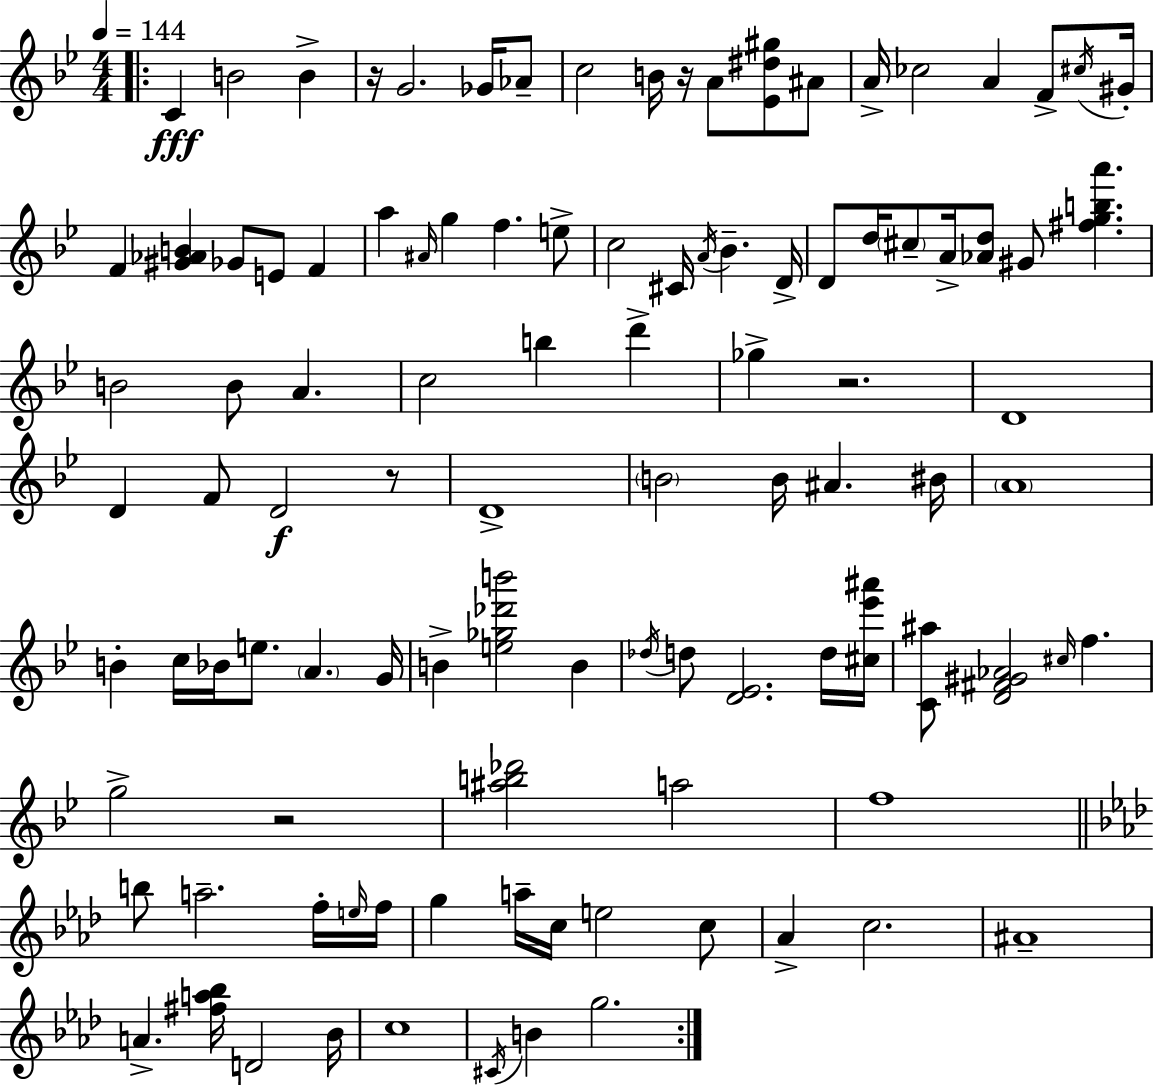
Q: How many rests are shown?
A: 5